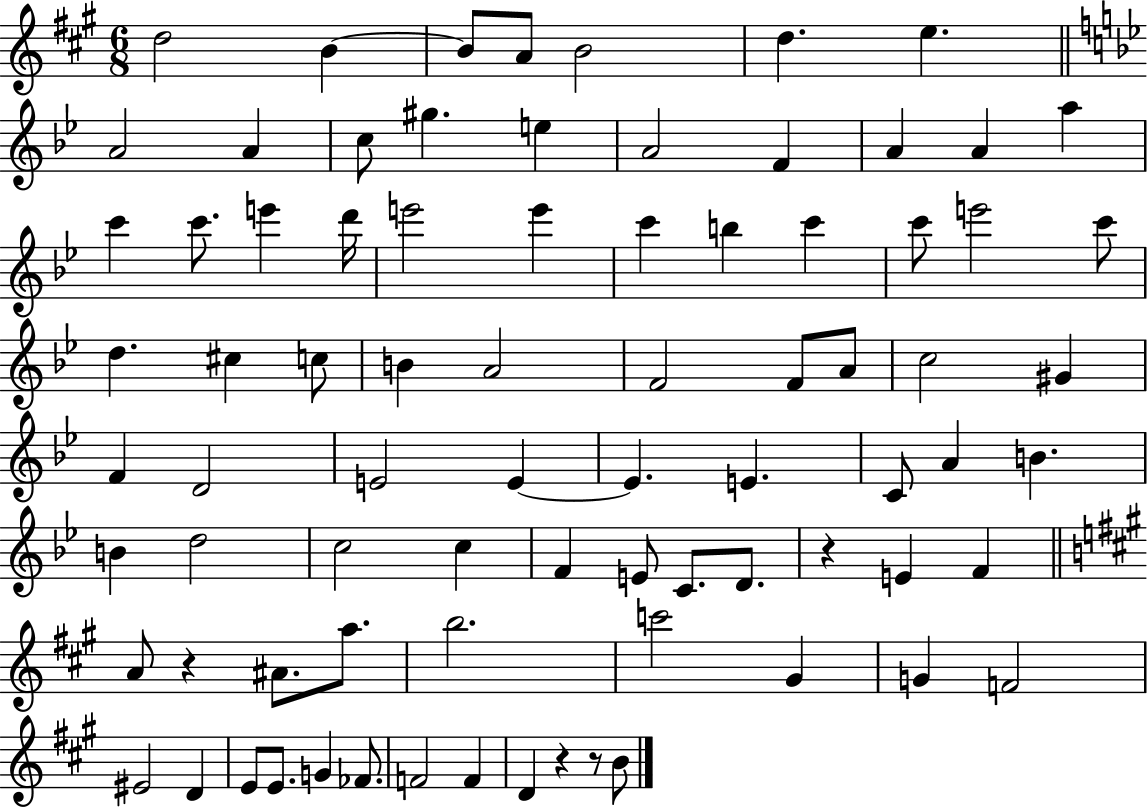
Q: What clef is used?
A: treble